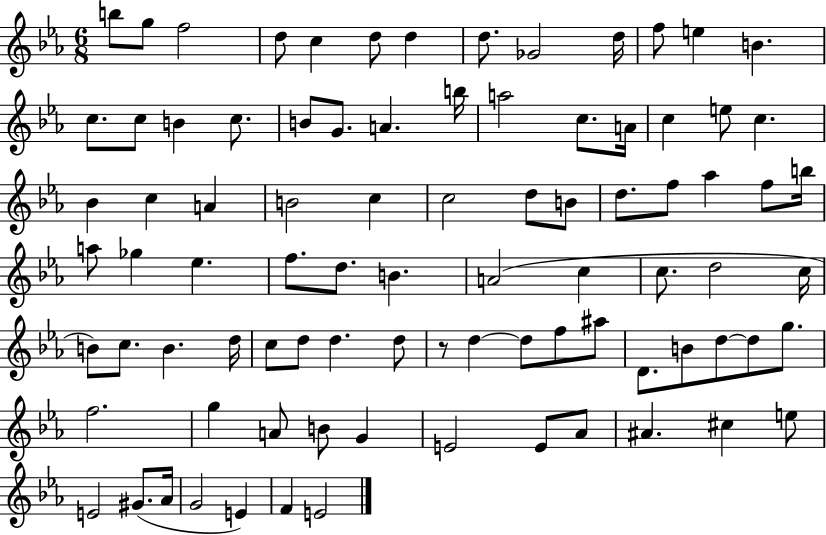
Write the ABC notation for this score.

X:1
T:
M:6/8
L:1/8
K:Eb
=b g f4 | d c2 d d2 | d3/2 _G4 d/2 | f =e2 =B3 |
c3/2 c =B2 c3/2 | =B G3/2 =A3 =b/2 | =a4 c3/2 =A/2 | c2 =e c3 |
B2 c2 =A2 | =B4 c2 | c4 d =B | d3/2 f a2 f =b/2 |
=a _g2 e3 | f3/2 d3/2 =B3 | (=A4 c2 | c3/2 d4 c/2 |
=B) c3/2 =B3 d/2 | c d d3 d | z d2- d f ^a | D3/2 =B d- d g3/2 |
f6 | g2 =A =B G2 | =E4 =E A | ^A3 ^c2 =e |
=E4 (^G3/2 A/2 | G4 =E2) | F2 =E4 |]